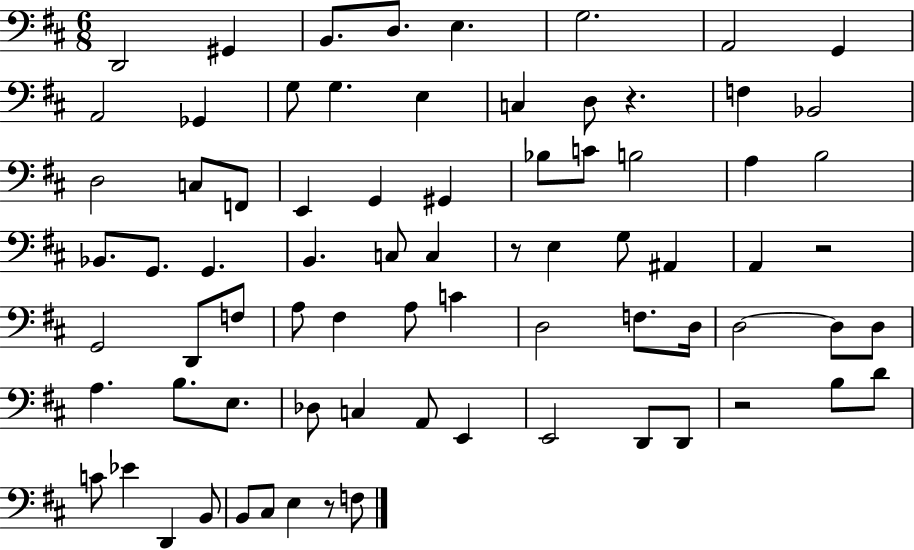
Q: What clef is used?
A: bass